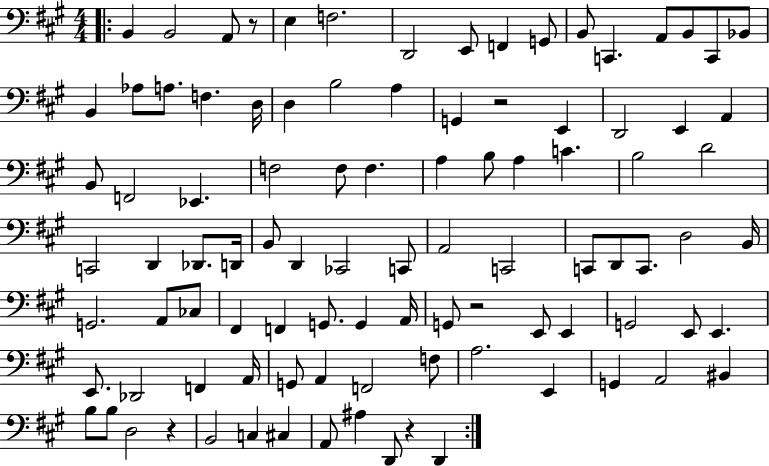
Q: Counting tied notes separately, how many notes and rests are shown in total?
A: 97